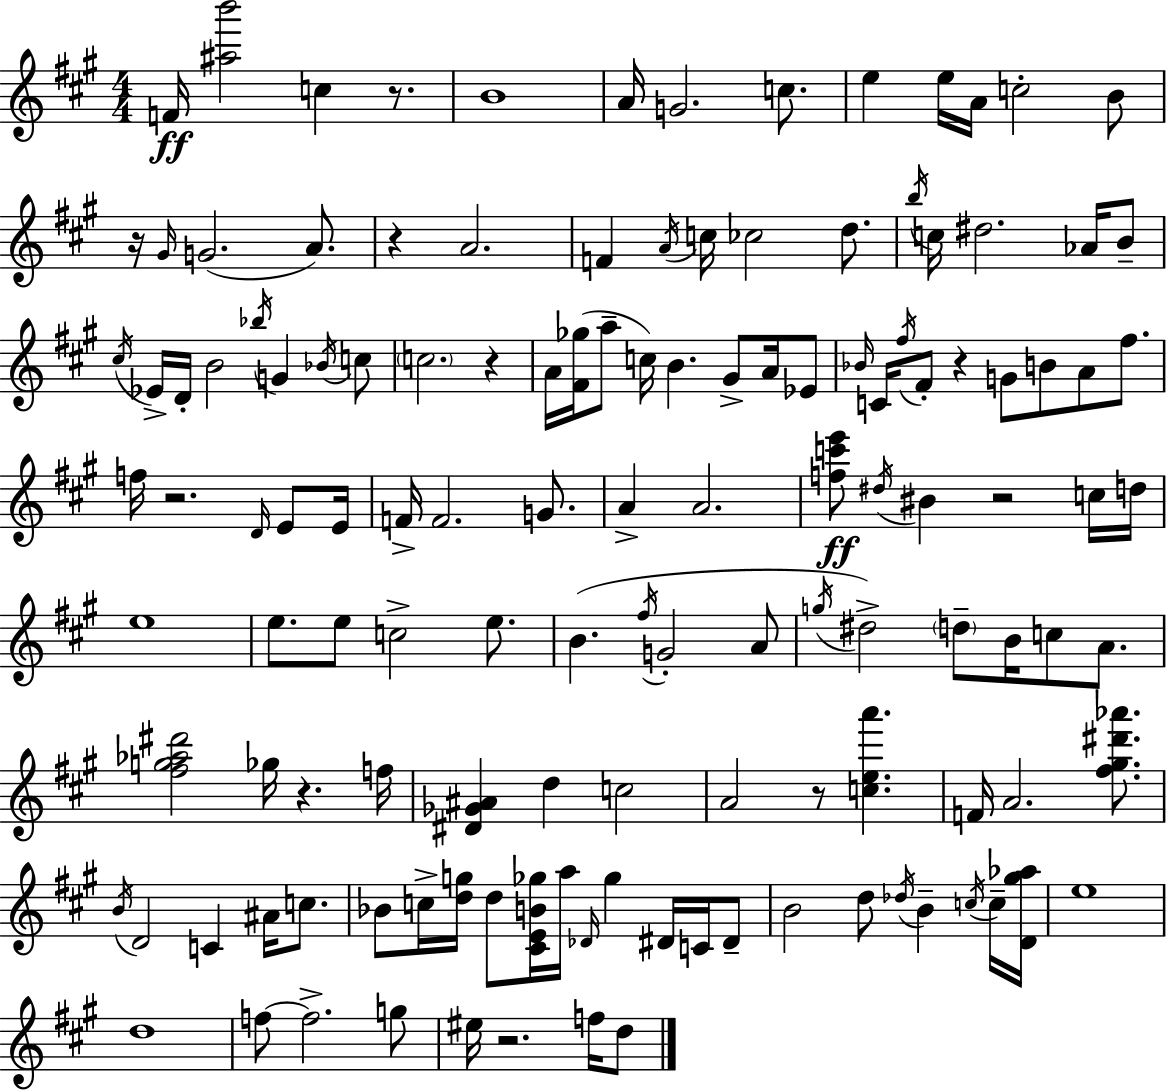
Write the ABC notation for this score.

X:1
T:
M:4/4
L:1/8
K:A
!ff!=F/2 [^ab']4 =c2 z3/2 | B8 | A/2 =G6 =c3/2 | e2 e/2 A/2 .=c4 B |
z/2 {G/2} (=G6 A3/2) | z2 A6 | =F2 {/A/2} =c/2 _c4 d3/2 | {/b/2} =c/2 ^d6 _A/2 !tenuto!B |
{/c/2} !accent!_E/2 .D/2 B4 {/_b/2} =G2 {/_B/2} =c | =c6 z2 | A/2 ([F_g]/2 !tenuto!a =c/2) B3 !accent!^G A/2 _E | {_B/2} =C/2 {/f/2} .F z2 =G =B A f3/2 |
=f/2 z6 {D/2} E E/2 | !accent!=F/2 =F6 =G3/2 | !accent!A2 A6 | !ff![=f=c'e'] {/^d/2} ^B2 z4 =c/2 =d/2 |
e8 | e3/2 e !accent!=c4 e3/2 | (B3 {/f/2} .=G4 A | {/=g/2} !accent!^d4) !tenuto!=d B/2 =c A3/2 |
[f=g_a^d']4 _g/2 z3 =f/2 | [^D_G^A]2 =d2 =c4 | A4 z [=cea']3 | =F/2 A6 [^fg^d'_a']3/2 |
{/B/2} D4 =C2 ^A/2 =c3/2 | _B !accent!=c/2 [d=g]/2 d [^CE=B_g]/2 a/2 {_D/2} _g2 ^D/2 =C/2 !tenuto!^D | B4 d {/_d/2} !tenuto!B2 {/=c/2} !tenuto!=c/2 [=Dg_a]/2 | e8 |
d8 | =f- !accent!=f6 =g | ^e/2 z6 =f/2 d |]